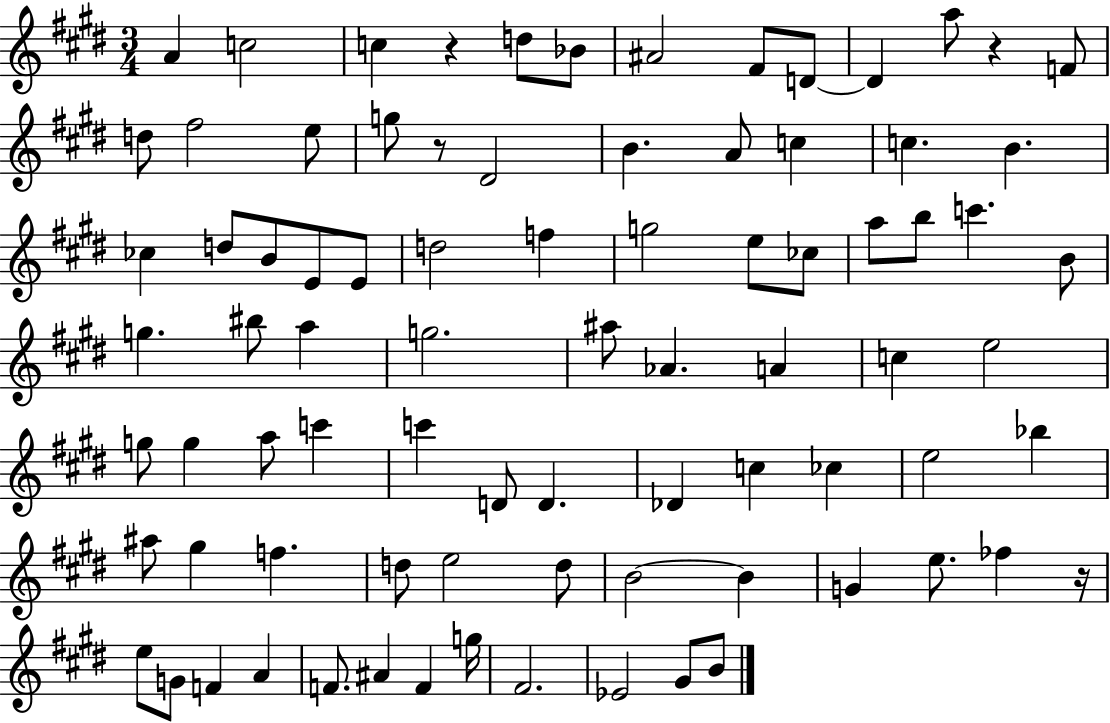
A4/q C5/h C5/q R/q D5/e Bb4/e A#4/h F#4/e D4/e D4/q A5/e R/q F4/e D5/e F#5/h E5/e G5/e R/e D#4/h B4/q. A4/e C5/q C5/q. B4/q. Cb5/q D5/e B4/e E4/e E4/e D5/h F5/q G5/h E5/e Cb5/e A5/e B5/e C6/q. B4/e G5/q. B#5/e A5/q G5/h. A#5/e Ab4/q. A4/q C5/q E5/h G5/e G5/q A5/e C6/q C6/q D4/e D4/q. Db4/q C5/q Cb5/q E5/h Bb5/q A#5/e G#5/q F5/q. D5/e E5/h D5/e B4/h B4/q G4/q E5/e. Fb5/q R/s E5/e G4/e F4/q A4/q F4/e. A#4/q F4/q G5/s F#4/h. Eb4/h G#4/e B4/e